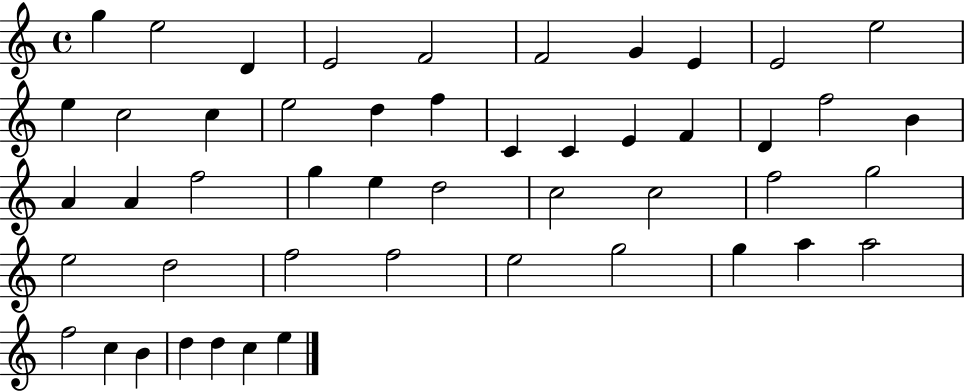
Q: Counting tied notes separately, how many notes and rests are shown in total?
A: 49